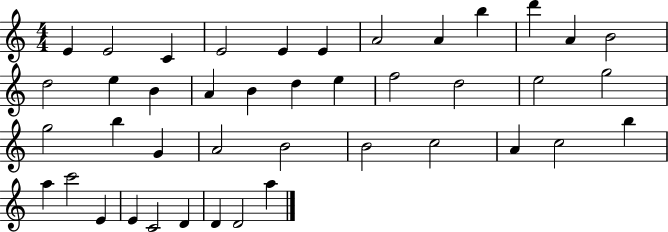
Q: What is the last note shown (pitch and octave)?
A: A5